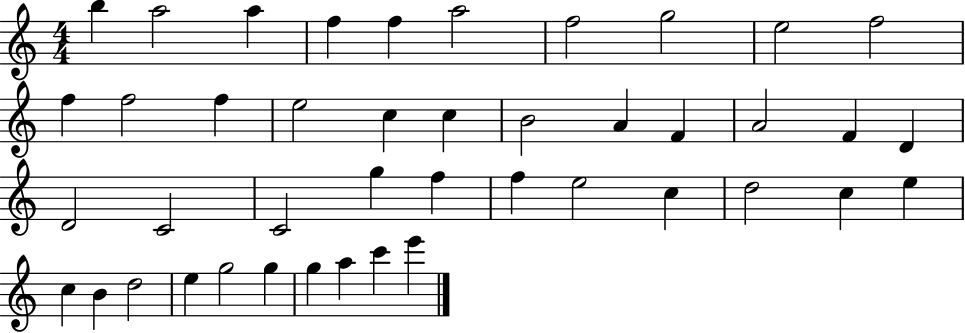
{
  \clef treble
  \numericTimeSignature
  \time 4/4
  \key c \major
  b''4 a''2 a''4 | f''4 f''4 a''2 | f''2 g''2 | e''2 f''2 | \break f''4 f''2 f''4 | e''2 c''4 c''4 | b'2 a'4 f'4 | a'2 f'4 d'4 | \break d'2 c'2 | c'2 g''4 f''4 | f''4 e''2 c''4 | d''2 c''4 e''4 | \break c''4 b'4 d''2 | e''4 g''2 g''4 | g''4 a''4 c'''4 e'''4 | \bar "|."
}